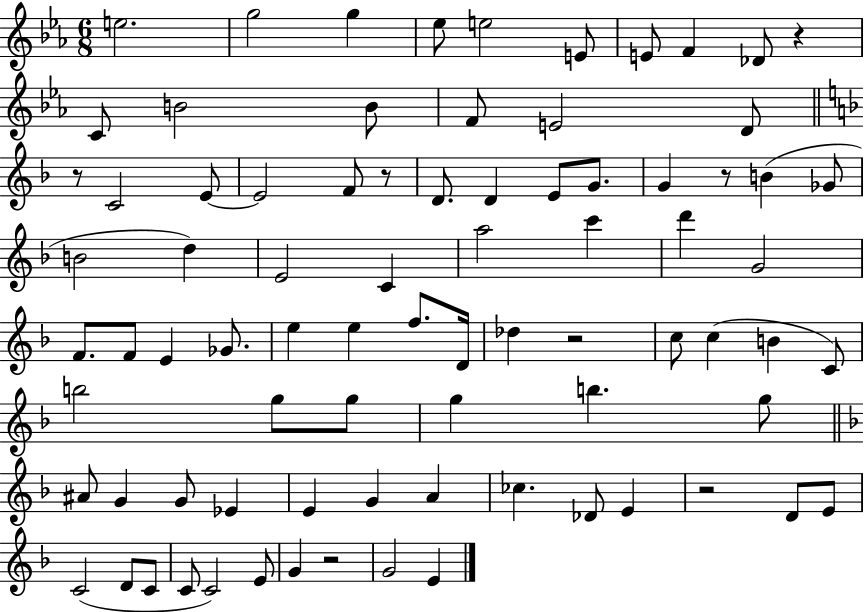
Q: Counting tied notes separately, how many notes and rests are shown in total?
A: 81